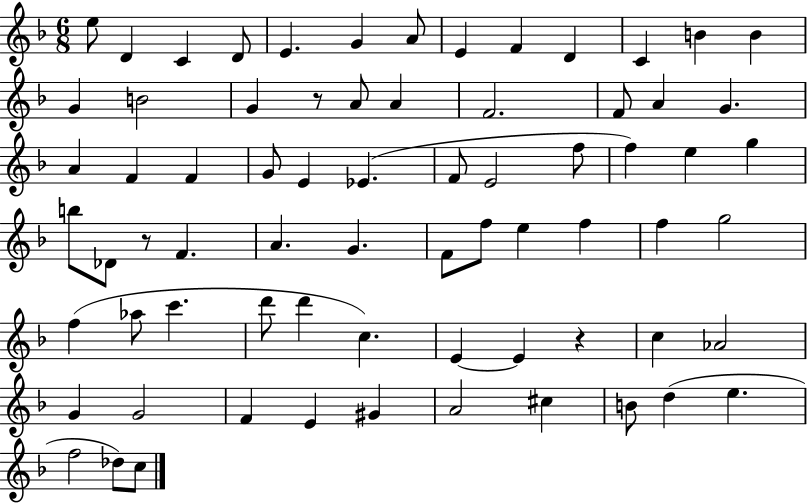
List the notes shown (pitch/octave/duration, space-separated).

E5/e D4/q C4/q D4/e E4/q. G4/q A4/e E4/q F4/q D4/q C4/q B4/q B4/q G4/q B4/h G4/q R/e A4/e A4/q F4/h. F4/e A4/q G4/q. A4/q F4/q F4/q G4/e E4/q Eb4/q. F4/e E4/h F5/e F5/q E5/q G5/q B5/e Db4/e R/e F4/q. A4/q. G4/q. F4/e F5/e E5/q F5/q F5/q G5/h F5/q Ab5/e C6/q. D6/e D6/q C5/q. E4/q E4/q R/q C5/q Ab4/h G4/q G4/h F4/q E4/q G#4/q A4/h C#5/q B4/e D5/q E5/q. F5/h Db5/e C5/e